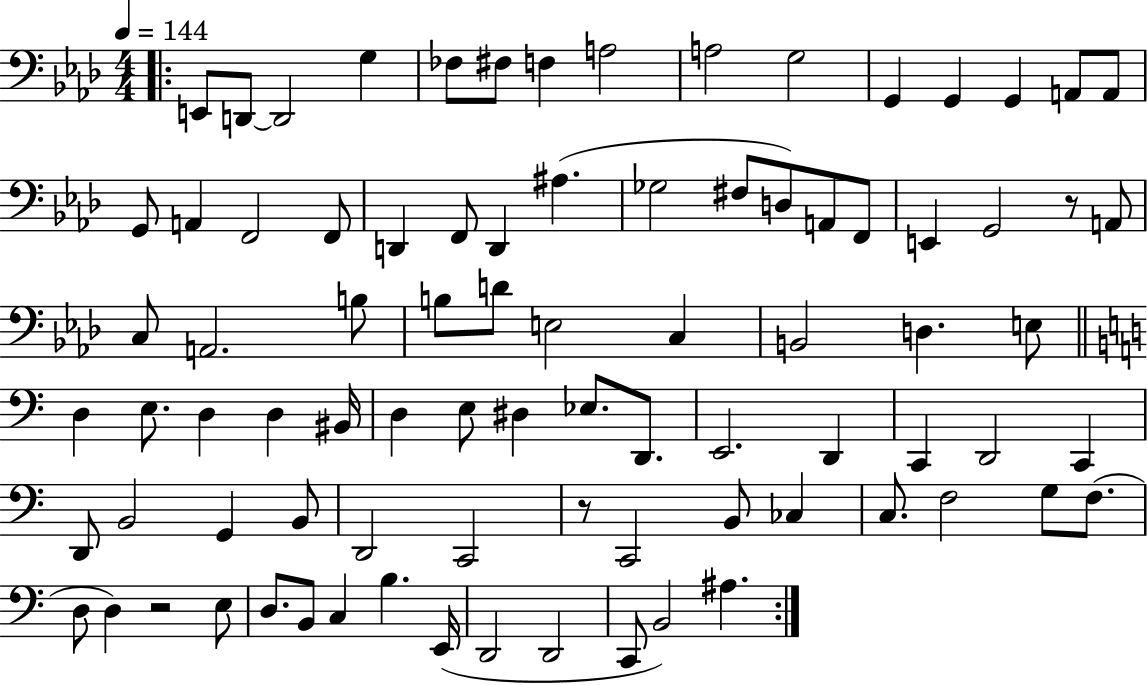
{
  \clef bass
  \numericTimeSignature
  \time 4/4
  \key aes \major
  \tempo 4 = 144
  \repeat volta 2 { \bar ".|:" e,8 d,8~ d,2 g4 | fes8 fis8 f4 a2 | a2 g2 | g,4 g,4 g,4 a,8 a,8 | \break g,8 a,4 f,2 f,8 | d,4 f,8 d,4 ais4.( | ges2 fis8 d8) a,8 f,8 | e,4 g,2 r8 a,8 | \break c8 a,2. b8 | b8 d'8 e2 c4 | b,2 d4. e8 | \bar "||" \break \key c \major d4 e8. d4 d4 bis,16 | d4 e8 dis4 ees8. d,8. | e,2. d,4 | c,4 d,2 c,4 | \break d,8 b,2 g,4 b,8 | d,2 c,2 | r8 c,2 b,8 ces4 | c8. f2 g8 f8.( | \break d8 d4) r2 e8 | d8. b,8 c4 b4. e,16( | d,2 d,2 | c,8 b,2) ais4. | \break }
}